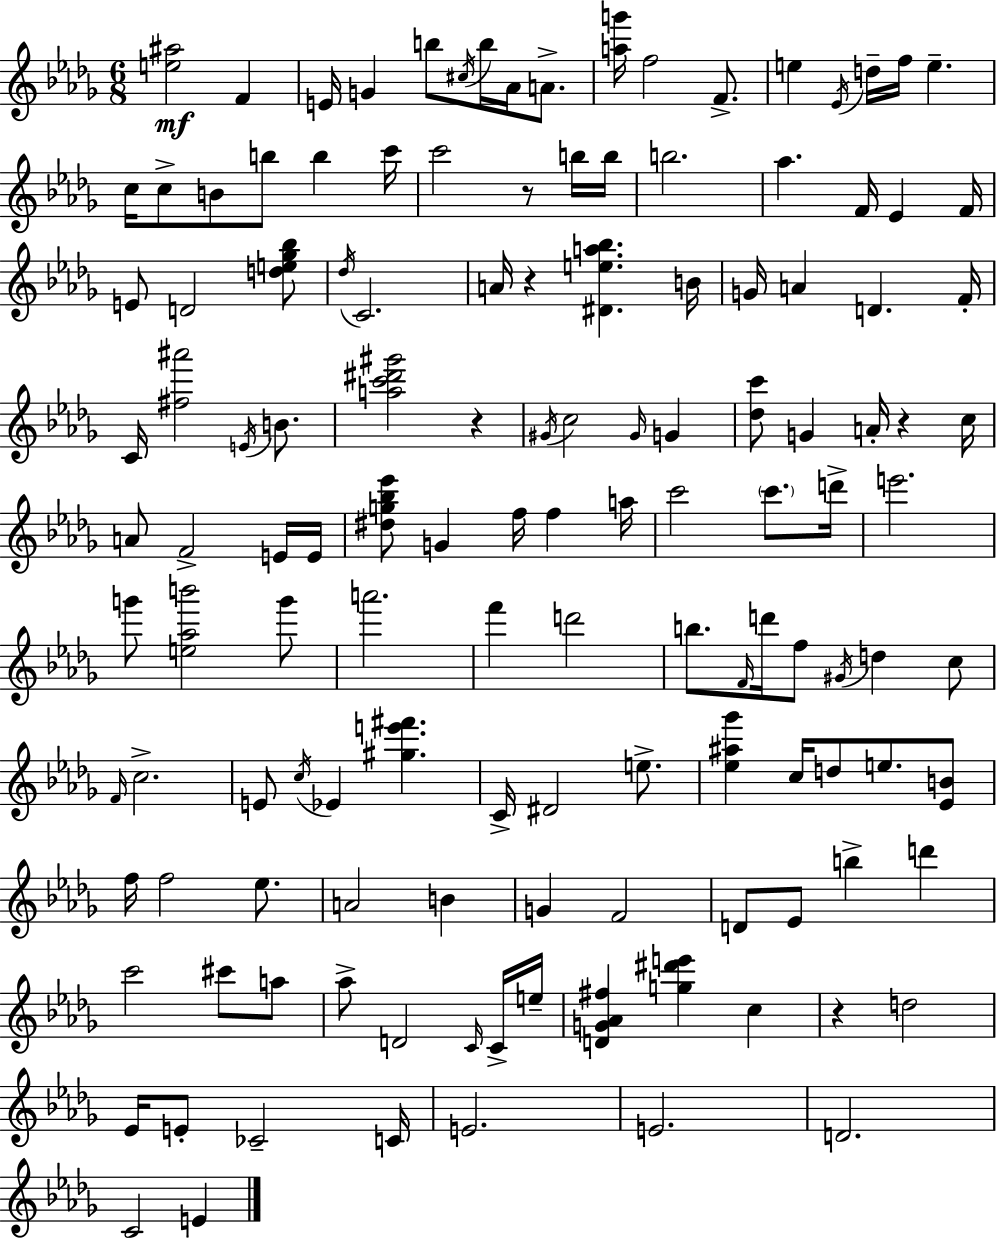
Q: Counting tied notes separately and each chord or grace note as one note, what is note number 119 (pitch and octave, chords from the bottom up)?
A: D5